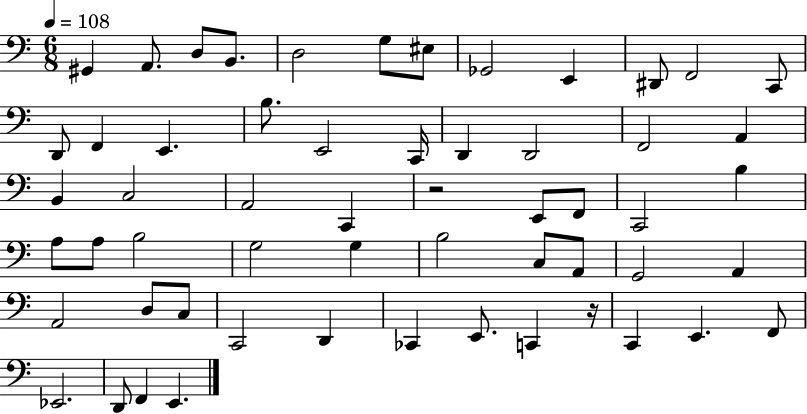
{
  \clef bass
  \numericTimeSignature
  \time 6/8
  \key c \major
  \tempo 4 = 108
  gis,4 a,8. d8 b,8. | d2 g8 eis8 | ges,2 e,4 | dis,8 f,2 c,8 | \break d,8 f,4 e,4. | b8. e,2 c,16 | d,4 d,2 | f,2 a,4 | \break b,4 c2 | a,2 c,4 | r2 e,8 f,8 | c,2 b4 | \break a8 a8 b2 | g2 g4 | b2 c8 a,8 | g,2 a,4 | \break a,2 d8 c8 | c,2 d,4 | ces,4 e,8. c,4 r16 | c,4 e,4. f,8 | \break ees,2. | d,8 f,4 e,4. | \bar "|."
}